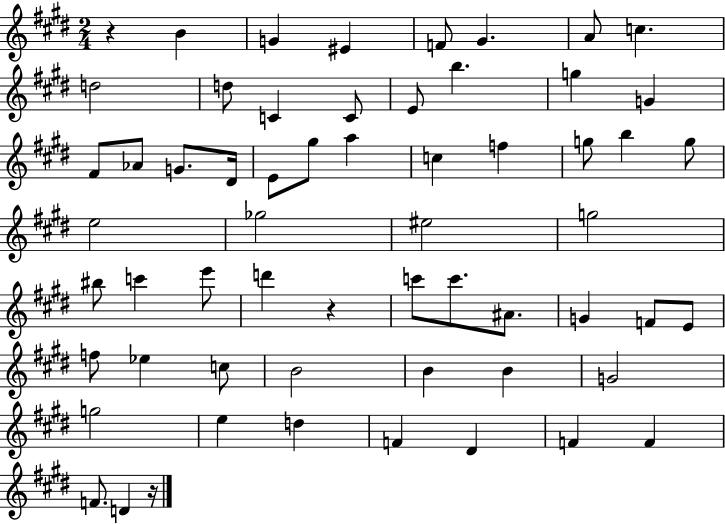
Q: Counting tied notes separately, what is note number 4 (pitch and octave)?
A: F4